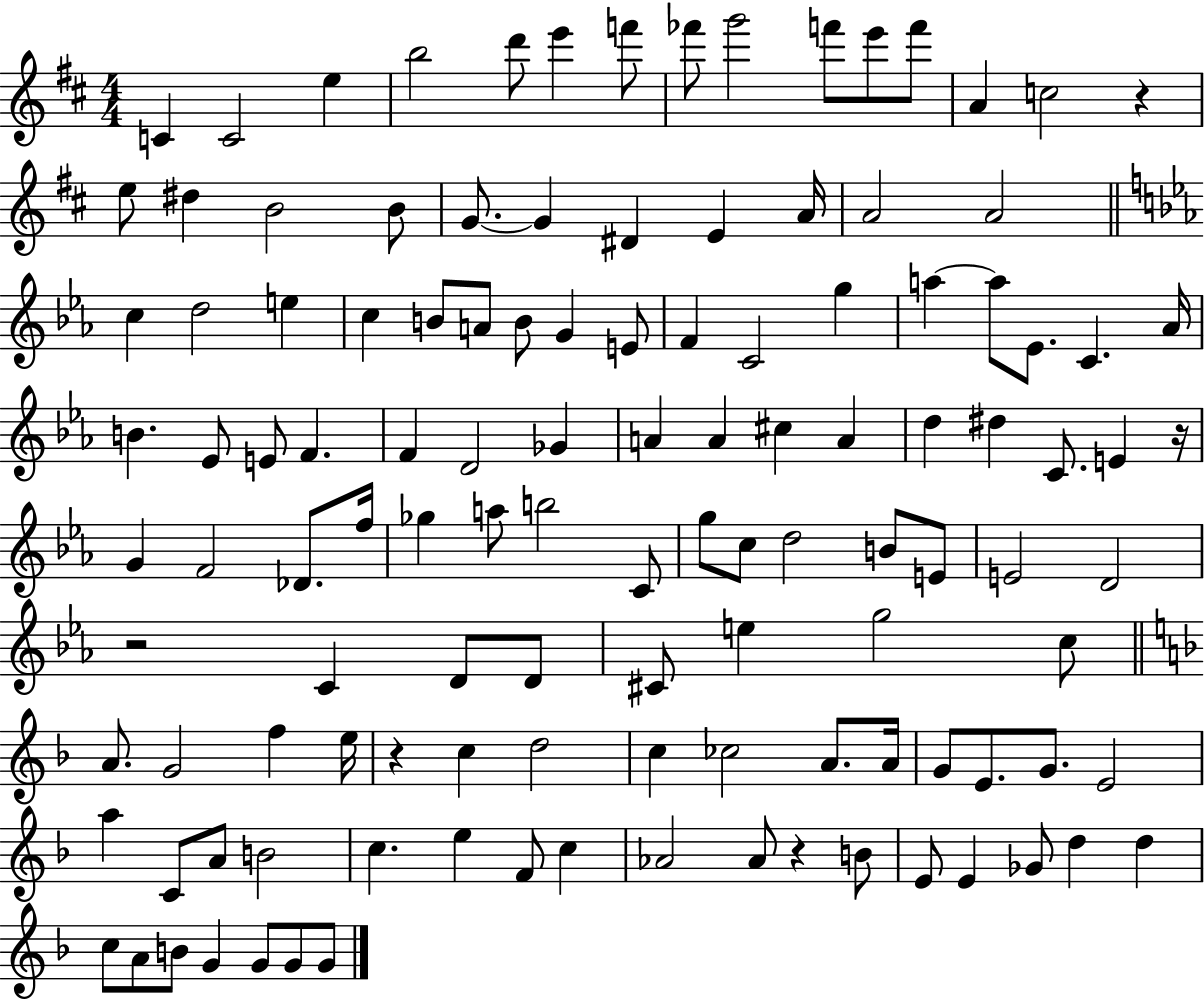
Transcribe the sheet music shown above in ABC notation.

X:1
T:
M:4/4
L:1/8
K:D
=C2 =C4 e2 | b4 d' e'2 =f' | _f' g'4 =f' e' =f' | A2 =c4 z2 |
e ^d2 B4 B | G3/2- G2 ^D2 E2 A/2 | A4 A4 ||
K:Cm
c2 d4 =e2 | c2 =B =A =B G2 =E | F2 C4 g2 | =a2- =a E3/2 C3 _A/2 |
=B3 E =E F3 | F2 D4 _G2 | =A2 =A2 ^c2 =A2 | d2 ^d2 C3/2 =E2 z/2 |
G2 F4 _D3/2 f/2 | _g2 =a =b4 C | g c d4 =B =E | =E4 D4 |
z4 C2 D D | ^C =e2 g4 =c ||
K:F
A3/2 G4 f2 e/2 | z2 c2 d4 | c2 _c4 A3/2 A/2 | G E3/2 G3/2 E4 |
a2 C A =B4 | c3 e2 F c2 | _A4 _A z2 =B | E E2 _G d2 d2 |
c A =B G2 G G G |]